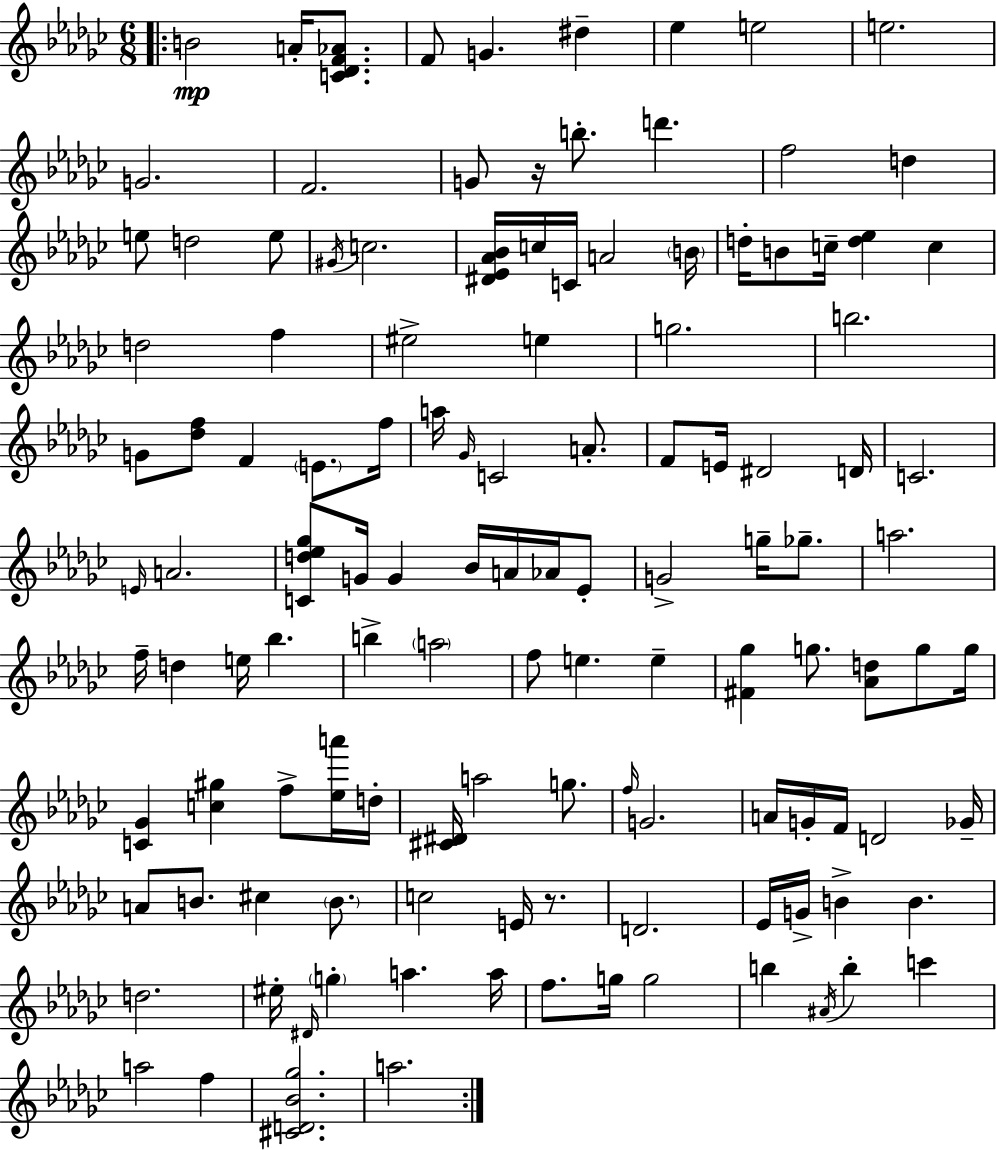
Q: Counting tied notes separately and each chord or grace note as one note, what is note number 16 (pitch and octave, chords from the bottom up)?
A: D5